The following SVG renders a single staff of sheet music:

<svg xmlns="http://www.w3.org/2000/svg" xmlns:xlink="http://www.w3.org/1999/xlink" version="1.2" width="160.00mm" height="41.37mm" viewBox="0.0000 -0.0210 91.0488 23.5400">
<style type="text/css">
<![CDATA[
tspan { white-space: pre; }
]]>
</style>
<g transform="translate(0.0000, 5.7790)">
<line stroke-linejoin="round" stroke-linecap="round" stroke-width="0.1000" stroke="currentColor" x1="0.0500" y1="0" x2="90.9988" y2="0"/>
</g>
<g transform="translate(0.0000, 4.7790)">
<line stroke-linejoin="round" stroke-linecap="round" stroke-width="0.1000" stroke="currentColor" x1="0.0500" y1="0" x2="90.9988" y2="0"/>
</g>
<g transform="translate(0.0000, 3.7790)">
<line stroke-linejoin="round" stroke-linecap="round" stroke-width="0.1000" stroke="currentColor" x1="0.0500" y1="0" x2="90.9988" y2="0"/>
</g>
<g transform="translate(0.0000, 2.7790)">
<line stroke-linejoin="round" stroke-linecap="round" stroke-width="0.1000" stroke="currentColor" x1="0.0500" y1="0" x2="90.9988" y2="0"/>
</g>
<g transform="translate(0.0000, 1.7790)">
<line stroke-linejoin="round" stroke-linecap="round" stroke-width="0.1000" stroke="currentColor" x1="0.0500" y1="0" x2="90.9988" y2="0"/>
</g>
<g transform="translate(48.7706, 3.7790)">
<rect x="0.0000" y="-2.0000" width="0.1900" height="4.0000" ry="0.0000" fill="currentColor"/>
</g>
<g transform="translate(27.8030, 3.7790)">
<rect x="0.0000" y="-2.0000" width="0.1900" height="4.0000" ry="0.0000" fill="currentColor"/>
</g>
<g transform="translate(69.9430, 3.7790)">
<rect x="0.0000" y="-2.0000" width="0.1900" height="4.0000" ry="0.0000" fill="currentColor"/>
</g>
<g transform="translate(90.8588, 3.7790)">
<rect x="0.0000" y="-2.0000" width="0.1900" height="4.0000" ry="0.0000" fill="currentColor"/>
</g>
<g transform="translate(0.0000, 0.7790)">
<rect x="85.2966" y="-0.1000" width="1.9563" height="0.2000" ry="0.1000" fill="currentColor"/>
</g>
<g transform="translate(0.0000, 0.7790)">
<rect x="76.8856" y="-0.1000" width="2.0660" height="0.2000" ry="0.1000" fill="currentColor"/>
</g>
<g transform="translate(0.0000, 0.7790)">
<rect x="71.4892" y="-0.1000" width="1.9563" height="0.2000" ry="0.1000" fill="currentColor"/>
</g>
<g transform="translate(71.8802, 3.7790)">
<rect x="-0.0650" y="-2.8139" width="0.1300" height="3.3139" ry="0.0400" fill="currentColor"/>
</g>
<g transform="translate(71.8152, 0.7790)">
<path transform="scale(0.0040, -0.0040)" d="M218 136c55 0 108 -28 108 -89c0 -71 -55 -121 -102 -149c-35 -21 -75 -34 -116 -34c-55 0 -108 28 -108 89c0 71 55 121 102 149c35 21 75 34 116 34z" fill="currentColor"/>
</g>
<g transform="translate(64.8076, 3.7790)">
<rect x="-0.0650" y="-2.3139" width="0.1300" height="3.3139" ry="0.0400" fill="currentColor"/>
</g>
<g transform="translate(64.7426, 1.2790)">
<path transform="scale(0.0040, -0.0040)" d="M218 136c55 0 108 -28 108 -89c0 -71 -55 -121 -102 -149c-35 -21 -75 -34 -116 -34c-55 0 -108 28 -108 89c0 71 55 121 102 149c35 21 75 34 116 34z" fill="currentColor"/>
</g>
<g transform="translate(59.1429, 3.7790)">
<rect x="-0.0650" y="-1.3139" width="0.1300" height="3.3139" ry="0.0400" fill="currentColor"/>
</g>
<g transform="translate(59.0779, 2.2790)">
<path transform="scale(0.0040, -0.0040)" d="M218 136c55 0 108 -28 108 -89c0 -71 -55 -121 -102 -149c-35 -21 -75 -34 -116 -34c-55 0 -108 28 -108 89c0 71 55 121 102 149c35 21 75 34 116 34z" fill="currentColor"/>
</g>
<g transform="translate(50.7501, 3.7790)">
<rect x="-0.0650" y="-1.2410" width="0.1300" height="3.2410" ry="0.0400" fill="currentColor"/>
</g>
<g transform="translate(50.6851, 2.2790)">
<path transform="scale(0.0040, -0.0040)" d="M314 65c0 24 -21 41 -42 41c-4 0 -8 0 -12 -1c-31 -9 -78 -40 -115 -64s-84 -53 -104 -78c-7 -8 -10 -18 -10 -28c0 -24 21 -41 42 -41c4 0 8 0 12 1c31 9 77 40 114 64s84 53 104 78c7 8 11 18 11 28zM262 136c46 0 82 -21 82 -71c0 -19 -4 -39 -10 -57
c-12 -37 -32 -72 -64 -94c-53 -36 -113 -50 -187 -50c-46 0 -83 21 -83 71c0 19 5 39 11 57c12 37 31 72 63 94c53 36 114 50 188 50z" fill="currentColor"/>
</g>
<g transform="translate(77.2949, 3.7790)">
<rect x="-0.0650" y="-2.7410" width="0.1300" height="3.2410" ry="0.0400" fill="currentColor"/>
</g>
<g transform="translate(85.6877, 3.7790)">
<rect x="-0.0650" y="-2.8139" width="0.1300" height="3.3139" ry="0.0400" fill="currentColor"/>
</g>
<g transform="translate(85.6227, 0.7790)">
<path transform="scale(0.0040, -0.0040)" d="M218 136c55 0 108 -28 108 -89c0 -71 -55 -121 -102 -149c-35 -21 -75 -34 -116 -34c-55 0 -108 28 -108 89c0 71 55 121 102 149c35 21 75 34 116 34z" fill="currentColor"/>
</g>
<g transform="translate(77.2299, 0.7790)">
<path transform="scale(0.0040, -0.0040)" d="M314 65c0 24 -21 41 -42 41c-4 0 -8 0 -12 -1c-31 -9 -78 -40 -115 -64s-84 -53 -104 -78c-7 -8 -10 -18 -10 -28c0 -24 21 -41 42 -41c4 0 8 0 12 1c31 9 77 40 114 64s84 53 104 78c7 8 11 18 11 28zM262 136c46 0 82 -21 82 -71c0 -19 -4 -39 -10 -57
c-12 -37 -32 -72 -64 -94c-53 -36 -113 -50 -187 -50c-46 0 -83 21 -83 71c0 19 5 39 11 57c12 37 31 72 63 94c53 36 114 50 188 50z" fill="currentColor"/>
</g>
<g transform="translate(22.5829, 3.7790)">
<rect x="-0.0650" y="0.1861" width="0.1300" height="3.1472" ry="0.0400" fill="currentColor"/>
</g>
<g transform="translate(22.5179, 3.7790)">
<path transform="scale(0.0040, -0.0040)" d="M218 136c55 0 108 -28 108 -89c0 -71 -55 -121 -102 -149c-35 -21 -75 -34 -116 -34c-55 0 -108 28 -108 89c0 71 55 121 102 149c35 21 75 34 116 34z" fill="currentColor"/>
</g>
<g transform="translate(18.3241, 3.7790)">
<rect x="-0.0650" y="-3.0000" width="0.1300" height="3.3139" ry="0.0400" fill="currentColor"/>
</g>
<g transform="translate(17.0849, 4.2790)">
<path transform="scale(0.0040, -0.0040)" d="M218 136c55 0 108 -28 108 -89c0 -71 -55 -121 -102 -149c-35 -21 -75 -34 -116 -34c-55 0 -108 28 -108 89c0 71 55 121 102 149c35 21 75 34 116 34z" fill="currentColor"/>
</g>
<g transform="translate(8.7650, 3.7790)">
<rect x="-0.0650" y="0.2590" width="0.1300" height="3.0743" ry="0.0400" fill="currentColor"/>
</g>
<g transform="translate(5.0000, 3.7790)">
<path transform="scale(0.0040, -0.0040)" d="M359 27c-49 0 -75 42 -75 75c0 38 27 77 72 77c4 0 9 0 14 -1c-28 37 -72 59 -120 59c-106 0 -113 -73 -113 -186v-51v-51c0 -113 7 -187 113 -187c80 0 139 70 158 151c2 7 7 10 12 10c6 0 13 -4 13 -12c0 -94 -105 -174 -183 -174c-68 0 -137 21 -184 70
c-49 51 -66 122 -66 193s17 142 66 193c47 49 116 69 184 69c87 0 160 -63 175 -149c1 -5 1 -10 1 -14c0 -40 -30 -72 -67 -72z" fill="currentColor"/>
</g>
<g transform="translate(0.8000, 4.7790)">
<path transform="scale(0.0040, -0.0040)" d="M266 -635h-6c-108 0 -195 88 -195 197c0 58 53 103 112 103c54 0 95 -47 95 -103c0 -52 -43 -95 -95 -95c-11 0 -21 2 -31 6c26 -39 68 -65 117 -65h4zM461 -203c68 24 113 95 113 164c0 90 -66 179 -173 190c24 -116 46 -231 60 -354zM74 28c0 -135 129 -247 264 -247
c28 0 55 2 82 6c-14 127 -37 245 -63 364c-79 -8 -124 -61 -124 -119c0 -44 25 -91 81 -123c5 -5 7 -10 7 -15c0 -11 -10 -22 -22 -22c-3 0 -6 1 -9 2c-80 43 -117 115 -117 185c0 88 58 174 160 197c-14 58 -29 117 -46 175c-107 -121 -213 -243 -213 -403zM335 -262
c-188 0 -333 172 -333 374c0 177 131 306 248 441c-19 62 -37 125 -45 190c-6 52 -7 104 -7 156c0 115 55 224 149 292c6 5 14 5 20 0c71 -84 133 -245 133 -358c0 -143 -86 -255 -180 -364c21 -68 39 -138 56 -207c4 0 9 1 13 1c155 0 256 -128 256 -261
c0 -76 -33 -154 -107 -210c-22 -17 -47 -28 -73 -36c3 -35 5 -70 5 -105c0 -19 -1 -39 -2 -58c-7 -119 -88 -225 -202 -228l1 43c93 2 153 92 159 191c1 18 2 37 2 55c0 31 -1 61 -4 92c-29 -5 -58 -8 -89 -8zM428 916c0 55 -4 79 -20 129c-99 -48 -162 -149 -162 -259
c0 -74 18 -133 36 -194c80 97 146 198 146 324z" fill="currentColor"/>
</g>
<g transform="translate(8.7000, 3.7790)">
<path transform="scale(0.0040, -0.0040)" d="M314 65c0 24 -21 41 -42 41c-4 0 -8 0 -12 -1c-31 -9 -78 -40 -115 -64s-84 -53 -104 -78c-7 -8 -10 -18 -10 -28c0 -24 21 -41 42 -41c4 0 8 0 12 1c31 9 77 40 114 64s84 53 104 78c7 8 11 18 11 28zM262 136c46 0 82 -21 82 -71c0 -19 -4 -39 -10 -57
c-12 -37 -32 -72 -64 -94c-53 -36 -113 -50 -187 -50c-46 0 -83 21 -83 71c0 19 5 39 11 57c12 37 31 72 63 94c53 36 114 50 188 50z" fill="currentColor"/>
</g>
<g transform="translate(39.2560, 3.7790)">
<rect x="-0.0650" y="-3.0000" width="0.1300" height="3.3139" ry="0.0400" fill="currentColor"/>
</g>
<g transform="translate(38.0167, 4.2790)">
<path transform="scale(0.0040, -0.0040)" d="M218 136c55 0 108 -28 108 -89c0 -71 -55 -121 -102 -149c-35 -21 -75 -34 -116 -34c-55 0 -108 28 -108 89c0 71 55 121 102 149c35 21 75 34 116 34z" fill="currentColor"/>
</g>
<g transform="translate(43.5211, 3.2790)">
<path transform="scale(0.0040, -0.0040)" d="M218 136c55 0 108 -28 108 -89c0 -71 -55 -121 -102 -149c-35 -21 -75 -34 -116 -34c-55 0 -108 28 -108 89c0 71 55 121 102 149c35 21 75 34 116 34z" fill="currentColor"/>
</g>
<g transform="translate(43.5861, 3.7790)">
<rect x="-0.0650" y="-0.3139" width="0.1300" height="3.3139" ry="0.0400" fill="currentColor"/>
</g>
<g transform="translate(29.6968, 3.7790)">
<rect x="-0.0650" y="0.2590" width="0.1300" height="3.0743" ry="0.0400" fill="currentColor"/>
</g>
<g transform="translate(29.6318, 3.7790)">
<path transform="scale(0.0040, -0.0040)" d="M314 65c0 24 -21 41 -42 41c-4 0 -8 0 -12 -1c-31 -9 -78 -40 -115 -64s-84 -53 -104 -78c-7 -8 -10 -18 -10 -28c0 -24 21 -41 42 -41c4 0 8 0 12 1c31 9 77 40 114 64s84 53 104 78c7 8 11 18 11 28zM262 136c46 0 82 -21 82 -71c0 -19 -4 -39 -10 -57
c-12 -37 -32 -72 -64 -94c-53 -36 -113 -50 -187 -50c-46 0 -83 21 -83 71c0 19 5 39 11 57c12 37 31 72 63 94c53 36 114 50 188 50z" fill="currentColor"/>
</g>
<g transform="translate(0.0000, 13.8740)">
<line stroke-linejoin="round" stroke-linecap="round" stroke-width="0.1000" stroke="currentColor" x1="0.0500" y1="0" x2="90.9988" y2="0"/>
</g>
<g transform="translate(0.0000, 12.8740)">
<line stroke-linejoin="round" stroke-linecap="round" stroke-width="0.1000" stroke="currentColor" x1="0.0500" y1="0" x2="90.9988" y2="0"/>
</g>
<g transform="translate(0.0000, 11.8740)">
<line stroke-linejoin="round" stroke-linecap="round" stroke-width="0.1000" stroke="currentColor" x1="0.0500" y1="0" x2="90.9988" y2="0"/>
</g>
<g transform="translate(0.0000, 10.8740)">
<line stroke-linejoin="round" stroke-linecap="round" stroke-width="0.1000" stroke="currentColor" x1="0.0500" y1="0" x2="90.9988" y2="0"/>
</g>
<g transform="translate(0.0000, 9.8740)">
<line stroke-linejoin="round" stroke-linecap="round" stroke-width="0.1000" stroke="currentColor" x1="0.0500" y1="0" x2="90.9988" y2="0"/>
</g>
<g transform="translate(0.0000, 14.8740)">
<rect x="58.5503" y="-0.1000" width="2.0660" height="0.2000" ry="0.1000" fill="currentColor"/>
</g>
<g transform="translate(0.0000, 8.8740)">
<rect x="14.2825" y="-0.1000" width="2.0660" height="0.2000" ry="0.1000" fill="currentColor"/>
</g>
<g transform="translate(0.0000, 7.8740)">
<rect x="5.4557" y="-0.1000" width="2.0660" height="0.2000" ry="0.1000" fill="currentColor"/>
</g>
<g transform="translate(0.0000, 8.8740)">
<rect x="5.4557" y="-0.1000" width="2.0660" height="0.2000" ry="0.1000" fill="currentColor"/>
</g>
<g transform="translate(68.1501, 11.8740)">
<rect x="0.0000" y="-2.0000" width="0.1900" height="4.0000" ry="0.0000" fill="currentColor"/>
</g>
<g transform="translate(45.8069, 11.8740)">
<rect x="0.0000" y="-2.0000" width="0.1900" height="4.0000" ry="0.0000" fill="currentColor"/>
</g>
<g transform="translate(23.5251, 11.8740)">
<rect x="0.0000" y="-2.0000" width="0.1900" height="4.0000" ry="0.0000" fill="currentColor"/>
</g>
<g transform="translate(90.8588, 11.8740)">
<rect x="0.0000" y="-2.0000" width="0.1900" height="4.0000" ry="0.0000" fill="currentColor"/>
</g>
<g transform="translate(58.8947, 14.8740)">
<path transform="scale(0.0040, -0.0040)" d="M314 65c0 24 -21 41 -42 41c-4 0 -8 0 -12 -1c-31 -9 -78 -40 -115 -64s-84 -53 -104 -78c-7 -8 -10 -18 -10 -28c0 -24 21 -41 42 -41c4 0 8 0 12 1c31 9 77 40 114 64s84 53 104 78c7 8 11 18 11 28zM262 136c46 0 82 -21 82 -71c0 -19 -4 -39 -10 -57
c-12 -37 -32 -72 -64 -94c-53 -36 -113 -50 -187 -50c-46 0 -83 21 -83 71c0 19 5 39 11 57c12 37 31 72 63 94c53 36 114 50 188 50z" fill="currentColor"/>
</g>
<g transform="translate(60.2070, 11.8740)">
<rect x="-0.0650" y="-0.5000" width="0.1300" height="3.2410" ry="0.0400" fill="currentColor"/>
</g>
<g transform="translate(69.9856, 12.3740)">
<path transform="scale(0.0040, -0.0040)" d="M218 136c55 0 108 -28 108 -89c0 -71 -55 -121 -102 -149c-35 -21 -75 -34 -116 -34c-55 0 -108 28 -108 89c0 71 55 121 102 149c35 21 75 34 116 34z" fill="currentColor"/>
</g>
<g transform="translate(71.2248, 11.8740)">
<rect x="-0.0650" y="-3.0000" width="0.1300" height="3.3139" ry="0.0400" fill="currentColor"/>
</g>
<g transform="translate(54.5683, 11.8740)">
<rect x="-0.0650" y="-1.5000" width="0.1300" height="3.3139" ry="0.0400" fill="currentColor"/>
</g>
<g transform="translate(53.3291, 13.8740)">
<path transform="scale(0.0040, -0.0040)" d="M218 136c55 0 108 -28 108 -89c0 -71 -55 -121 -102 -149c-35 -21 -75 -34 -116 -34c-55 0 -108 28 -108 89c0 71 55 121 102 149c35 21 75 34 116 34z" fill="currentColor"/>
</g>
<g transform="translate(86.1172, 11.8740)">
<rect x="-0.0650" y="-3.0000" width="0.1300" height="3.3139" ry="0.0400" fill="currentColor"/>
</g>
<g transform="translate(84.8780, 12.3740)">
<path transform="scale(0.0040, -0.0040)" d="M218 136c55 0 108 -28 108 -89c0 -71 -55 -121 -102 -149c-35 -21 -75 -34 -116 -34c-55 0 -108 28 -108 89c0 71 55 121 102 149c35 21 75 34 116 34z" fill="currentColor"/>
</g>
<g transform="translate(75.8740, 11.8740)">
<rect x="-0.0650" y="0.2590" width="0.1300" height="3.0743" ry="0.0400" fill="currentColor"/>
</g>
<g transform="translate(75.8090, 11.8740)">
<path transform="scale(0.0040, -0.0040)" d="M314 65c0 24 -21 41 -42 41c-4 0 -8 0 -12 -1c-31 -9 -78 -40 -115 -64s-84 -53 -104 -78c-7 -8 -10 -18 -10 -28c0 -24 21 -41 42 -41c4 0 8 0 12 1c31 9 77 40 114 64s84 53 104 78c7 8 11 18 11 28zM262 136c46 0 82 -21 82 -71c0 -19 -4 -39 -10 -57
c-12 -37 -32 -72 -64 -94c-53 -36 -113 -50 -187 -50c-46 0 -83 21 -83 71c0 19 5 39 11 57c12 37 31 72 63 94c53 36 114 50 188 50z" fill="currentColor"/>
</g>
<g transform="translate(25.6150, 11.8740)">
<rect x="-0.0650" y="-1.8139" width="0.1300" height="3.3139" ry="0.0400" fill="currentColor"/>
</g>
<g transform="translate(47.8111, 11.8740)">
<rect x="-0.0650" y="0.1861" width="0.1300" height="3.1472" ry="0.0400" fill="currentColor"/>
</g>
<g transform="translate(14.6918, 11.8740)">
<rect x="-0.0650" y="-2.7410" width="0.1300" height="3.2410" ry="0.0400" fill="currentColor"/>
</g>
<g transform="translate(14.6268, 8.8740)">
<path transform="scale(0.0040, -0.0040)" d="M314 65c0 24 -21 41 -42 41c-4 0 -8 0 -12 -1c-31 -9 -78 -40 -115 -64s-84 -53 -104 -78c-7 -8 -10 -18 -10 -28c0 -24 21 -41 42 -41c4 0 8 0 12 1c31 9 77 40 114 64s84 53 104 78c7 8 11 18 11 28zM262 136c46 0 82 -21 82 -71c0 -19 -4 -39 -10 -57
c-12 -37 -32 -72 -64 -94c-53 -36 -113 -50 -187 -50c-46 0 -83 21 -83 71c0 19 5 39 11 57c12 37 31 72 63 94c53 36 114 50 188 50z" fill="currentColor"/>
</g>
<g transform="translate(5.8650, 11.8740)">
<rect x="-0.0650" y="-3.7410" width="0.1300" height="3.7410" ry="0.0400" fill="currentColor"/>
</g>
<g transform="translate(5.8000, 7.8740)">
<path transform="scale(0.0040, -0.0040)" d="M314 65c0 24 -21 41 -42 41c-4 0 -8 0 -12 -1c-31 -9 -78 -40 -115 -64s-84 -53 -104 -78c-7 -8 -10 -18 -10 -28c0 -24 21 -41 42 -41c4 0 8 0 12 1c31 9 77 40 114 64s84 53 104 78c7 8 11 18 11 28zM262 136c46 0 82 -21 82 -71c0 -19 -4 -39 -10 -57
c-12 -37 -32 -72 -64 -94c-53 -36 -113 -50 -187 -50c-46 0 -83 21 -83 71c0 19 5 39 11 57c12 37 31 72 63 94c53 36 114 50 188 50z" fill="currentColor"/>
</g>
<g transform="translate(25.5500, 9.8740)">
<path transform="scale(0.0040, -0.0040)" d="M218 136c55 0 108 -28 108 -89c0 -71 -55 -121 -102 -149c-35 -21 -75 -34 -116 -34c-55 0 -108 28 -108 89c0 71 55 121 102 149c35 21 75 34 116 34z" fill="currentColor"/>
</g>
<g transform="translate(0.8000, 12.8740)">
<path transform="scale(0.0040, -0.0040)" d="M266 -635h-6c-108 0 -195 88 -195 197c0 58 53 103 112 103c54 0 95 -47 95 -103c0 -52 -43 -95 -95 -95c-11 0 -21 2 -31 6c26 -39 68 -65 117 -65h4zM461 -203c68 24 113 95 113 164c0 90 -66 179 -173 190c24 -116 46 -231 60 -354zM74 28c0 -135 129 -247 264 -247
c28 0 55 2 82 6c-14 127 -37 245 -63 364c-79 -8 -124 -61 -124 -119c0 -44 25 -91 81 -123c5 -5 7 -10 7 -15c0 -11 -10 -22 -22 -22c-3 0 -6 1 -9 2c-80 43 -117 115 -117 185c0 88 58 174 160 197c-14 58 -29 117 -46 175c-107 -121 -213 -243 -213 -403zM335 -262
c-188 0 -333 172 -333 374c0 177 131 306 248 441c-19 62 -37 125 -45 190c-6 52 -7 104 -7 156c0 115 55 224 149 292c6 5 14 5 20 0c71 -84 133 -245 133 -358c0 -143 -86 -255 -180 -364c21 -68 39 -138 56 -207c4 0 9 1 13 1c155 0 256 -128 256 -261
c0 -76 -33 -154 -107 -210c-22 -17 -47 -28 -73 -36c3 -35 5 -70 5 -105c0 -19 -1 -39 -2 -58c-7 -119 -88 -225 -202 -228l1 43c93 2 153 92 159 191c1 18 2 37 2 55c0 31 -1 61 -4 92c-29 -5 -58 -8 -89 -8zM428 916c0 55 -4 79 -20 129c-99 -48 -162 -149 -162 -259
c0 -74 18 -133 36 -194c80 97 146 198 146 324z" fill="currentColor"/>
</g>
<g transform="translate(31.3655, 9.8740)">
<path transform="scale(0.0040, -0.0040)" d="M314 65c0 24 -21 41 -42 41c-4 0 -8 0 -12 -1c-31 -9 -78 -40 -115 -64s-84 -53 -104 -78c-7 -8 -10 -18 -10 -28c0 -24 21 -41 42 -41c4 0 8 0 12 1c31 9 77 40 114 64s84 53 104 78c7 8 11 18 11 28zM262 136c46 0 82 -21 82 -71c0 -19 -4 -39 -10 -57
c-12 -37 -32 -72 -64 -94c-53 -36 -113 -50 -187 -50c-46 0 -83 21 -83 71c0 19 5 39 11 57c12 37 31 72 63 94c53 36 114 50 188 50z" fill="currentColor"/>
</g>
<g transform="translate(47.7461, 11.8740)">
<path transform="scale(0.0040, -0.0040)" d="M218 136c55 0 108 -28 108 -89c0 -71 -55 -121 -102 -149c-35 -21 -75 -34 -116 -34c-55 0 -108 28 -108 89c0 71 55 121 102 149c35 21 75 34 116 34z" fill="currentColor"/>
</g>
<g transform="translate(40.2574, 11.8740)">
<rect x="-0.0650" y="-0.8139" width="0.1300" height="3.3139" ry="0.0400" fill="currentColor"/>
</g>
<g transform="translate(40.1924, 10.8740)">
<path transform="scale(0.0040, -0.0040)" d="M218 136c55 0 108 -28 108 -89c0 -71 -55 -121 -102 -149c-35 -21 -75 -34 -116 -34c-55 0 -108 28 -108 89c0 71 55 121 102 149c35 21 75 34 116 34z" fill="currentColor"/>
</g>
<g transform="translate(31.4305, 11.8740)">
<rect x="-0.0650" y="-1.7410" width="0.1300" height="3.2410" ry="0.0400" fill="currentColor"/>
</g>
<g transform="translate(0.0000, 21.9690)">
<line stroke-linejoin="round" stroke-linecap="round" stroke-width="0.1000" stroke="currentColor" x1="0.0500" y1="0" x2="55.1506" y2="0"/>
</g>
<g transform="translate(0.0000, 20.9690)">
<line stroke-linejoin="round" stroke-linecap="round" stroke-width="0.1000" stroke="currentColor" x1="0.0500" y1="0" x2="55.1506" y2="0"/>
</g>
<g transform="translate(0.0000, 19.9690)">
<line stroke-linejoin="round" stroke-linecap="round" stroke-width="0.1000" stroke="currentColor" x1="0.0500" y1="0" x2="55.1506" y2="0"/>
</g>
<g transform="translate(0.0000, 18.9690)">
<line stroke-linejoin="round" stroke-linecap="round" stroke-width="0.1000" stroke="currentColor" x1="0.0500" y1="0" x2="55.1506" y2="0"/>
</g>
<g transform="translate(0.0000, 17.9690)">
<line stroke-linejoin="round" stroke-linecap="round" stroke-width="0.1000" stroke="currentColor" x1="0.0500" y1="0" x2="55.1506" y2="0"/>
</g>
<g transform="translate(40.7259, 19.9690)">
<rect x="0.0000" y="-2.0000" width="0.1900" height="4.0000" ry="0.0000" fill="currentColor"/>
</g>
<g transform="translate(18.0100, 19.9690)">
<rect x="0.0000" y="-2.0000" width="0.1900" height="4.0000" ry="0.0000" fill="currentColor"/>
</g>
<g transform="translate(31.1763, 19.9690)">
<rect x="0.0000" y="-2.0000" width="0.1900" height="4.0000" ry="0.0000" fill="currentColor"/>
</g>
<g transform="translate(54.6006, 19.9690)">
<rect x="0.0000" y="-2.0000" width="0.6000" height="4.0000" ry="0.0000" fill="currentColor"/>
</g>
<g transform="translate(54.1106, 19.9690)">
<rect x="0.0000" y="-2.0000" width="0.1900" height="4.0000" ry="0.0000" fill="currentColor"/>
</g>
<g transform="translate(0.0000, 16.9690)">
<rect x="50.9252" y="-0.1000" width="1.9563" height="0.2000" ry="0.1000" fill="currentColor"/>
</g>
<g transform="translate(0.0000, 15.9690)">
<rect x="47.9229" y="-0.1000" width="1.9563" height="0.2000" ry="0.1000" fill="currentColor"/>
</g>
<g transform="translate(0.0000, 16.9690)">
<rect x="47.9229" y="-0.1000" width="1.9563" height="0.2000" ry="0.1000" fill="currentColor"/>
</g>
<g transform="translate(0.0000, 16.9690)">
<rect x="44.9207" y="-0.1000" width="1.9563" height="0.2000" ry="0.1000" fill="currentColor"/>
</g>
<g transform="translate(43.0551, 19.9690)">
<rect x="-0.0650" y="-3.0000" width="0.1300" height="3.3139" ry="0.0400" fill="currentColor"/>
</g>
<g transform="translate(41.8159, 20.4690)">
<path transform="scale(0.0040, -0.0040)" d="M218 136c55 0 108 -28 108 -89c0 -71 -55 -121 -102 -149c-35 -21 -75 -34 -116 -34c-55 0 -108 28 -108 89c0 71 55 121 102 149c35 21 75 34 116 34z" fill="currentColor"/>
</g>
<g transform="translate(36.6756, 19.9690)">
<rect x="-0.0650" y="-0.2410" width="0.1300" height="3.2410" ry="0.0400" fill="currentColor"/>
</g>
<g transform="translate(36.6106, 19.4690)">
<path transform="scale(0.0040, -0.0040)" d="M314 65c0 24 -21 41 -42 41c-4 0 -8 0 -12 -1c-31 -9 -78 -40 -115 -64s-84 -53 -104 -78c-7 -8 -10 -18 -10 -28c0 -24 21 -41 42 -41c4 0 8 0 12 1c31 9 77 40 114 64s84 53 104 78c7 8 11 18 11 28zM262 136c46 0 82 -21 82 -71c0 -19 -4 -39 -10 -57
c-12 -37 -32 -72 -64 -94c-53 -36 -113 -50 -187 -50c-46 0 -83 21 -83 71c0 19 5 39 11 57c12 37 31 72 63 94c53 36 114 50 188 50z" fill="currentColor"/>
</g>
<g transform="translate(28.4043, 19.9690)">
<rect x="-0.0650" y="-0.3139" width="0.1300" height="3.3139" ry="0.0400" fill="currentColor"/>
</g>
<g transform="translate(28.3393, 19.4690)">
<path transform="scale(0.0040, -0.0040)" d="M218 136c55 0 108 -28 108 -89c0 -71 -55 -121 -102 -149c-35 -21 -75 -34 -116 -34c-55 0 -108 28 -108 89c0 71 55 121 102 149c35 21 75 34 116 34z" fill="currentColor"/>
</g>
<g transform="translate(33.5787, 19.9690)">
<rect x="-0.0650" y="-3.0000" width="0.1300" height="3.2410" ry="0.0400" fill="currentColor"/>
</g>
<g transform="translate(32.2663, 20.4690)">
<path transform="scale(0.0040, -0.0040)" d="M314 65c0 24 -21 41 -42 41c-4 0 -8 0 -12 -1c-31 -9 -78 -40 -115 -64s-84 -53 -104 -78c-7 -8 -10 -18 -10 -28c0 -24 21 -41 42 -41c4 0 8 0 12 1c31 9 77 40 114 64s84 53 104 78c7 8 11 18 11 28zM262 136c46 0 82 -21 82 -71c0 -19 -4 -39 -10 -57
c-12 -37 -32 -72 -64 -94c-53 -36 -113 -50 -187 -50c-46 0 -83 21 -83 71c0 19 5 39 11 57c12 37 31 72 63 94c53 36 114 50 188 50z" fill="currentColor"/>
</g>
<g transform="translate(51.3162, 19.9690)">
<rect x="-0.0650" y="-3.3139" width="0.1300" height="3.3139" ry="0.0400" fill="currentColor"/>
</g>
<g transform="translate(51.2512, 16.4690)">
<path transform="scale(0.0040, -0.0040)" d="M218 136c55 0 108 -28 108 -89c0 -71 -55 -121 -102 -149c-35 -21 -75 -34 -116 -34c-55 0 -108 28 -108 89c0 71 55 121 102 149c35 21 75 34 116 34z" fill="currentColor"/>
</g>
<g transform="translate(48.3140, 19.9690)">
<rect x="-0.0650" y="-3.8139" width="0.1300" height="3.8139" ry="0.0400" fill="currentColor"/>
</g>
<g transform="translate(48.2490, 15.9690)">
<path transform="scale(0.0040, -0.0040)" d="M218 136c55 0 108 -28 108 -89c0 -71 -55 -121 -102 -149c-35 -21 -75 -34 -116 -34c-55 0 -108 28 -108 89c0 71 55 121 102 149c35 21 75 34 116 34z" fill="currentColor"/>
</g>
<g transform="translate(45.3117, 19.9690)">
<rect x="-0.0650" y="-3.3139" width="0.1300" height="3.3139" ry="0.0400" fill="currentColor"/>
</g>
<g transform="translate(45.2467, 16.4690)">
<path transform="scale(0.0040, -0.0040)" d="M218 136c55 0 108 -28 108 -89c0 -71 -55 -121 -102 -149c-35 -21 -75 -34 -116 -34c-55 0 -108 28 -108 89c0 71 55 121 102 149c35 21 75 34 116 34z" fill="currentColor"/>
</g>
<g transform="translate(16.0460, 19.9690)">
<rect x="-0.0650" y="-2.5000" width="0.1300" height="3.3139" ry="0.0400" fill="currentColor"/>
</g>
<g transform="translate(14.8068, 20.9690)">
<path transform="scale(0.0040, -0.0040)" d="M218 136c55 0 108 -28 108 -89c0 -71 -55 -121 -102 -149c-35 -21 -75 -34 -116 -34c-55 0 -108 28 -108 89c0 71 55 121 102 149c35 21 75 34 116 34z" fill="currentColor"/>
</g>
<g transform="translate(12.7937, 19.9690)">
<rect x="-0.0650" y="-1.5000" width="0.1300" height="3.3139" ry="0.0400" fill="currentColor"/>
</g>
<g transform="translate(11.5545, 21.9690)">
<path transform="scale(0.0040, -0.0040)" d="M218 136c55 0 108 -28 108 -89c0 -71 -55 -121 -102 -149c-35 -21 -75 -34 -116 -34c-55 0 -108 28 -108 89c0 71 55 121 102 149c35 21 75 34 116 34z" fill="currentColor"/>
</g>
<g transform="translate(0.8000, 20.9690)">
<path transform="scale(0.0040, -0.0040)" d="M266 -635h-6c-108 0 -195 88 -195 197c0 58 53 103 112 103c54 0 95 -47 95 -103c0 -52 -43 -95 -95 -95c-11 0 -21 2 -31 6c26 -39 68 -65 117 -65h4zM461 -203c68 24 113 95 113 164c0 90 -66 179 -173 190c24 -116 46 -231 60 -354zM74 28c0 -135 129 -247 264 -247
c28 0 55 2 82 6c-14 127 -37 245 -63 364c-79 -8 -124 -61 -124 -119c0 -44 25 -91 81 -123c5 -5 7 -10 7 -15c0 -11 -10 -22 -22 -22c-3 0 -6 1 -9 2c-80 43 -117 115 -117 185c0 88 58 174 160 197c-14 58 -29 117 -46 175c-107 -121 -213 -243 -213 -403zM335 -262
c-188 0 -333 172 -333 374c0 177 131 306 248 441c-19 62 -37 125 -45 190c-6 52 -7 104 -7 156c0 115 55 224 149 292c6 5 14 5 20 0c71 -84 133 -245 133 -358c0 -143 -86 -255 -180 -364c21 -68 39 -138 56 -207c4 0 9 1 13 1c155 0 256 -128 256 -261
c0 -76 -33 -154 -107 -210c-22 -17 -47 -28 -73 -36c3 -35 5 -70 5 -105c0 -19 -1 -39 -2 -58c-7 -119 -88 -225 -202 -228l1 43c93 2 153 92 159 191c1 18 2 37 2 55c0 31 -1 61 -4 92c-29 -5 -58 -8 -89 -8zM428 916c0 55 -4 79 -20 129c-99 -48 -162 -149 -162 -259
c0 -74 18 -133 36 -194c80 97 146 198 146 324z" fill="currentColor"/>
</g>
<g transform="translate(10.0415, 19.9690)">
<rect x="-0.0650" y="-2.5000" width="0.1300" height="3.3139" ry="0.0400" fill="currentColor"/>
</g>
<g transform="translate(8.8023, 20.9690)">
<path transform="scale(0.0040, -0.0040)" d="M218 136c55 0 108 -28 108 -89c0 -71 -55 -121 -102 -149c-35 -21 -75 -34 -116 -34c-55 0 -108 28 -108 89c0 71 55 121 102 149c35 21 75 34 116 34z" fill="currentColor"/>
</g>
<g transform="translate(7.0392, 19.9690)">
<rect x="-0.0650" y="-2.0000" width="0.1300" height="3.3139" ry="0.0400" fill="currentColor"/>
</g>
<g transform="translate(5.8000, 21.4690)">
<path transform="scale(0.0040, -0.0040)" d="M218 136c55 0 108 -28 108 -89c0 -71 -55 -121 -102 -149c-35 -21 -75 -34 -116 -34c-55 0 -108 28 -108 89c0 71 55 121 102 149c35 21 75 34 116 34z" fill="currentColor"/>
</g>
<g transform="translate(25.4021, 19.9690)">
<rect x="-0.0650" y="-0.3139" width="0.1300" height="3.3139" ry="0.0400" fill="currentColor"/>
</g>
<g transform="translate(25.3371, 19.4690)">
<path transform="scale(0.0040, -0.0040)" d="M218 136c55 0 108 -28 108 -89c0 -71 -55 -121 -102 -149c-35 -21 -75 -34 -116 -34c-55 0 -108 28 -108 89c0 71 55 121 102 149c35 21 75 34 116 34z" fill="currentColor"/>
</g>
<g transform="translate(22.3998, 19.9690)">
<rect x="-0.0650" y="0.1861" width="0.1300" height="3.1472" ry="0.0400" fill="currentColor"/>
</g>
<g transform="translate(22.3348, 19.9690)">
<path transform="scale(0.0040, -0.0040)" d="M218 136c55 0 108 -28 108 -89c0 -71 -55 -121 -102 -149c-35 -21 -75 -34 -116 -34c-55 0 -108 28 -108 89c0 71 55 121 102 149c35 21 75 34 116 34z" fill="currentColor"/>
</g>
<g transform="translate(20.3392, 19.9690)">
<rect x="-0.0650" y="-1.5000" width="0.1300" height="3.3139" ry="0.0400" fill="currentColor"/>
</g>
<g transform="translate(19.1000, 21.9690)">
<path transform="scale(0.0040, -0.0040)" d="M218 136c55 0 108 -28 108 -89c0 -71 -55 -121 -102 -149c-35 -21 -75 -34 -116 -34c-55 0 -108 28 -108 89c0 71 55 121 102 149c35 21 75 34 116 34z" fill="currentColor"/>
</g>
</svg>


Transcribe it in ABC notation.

X:1
T:
M:C
L:1/8
K:C
B4 A2 B2 | B4 A2 c2 | e4 e2 g2 | a2 a4 a2 |
c'4 a4 | f2 f4 d2 | B2 E2 C4 | A2 B4 A2 |
F2 G2 E2 G2 | E2 B2 c2 c2 | A4 c4 | A2 b2 c'2 b2 |]